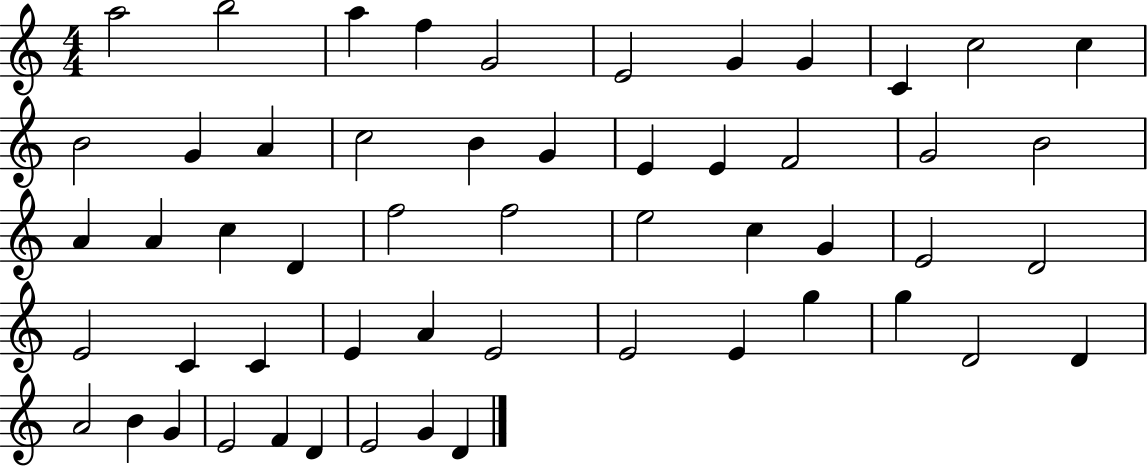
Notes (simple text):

A5/h B5/h A5/q F5/q G4/h E4/h G4/q G4/q C4/q C5/h C5/q B4/h G4/q A4/q C5/h B4/q G4/q E4/q E4/q F4/h G4/h B4/h A4/q A4/q C5/q D4/q F5/h F5/h E5/h C5/q G4/q E4/h D4/h E4/h C4/q C4/q E4/q A4/q E4/h E4/h E4/q G5/q G5/q D4/h D4/q A4/h B4/q G4/q E4/h F4/q D4/q E4/h G4/q D4/q